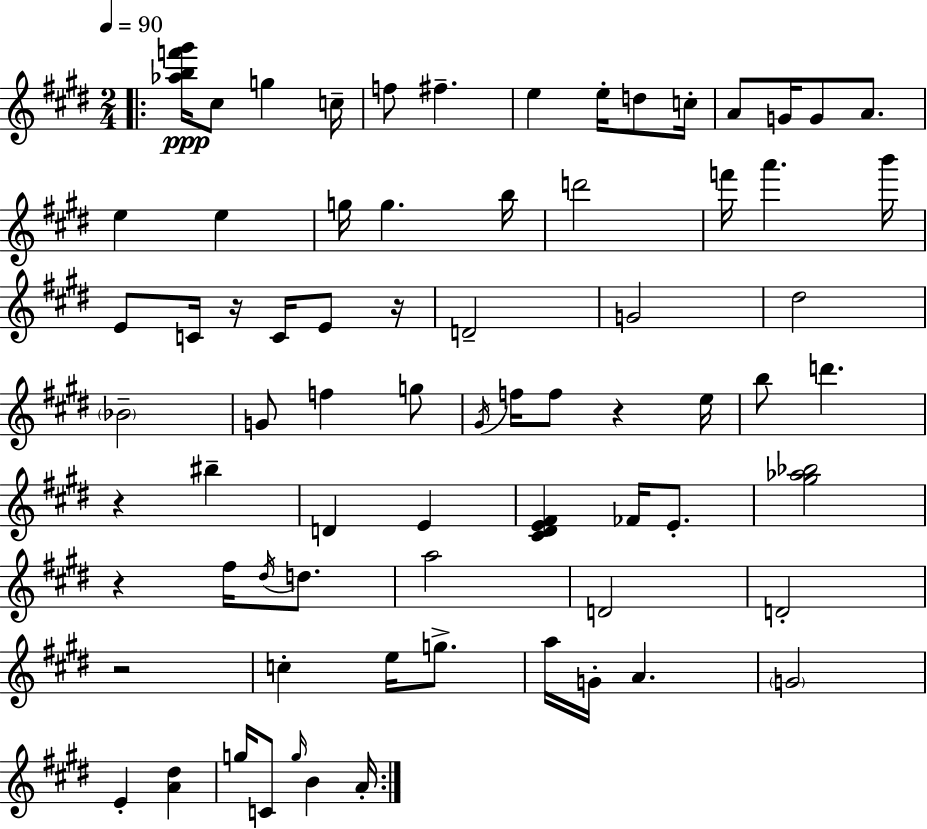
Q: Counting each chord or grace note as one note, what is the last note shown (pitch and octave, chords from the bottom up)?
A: A4